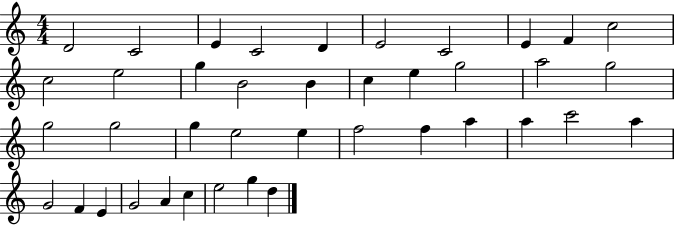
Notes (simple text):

D4/h C4/h E4/q C4/h D4/q E4/h C4/h E4/q F4/q C5/h C5/h E5/h G5/q B4/h B4/q C5/q E5/q G5/h A5/h G5/h G5/h G5/h G5/q E5/h E5/q F5/h F5/q A5/q A5/q C6/h A5/q G4/h F4/q E4/q G4/h A4/q C5/q E5/h G5/q D5/q